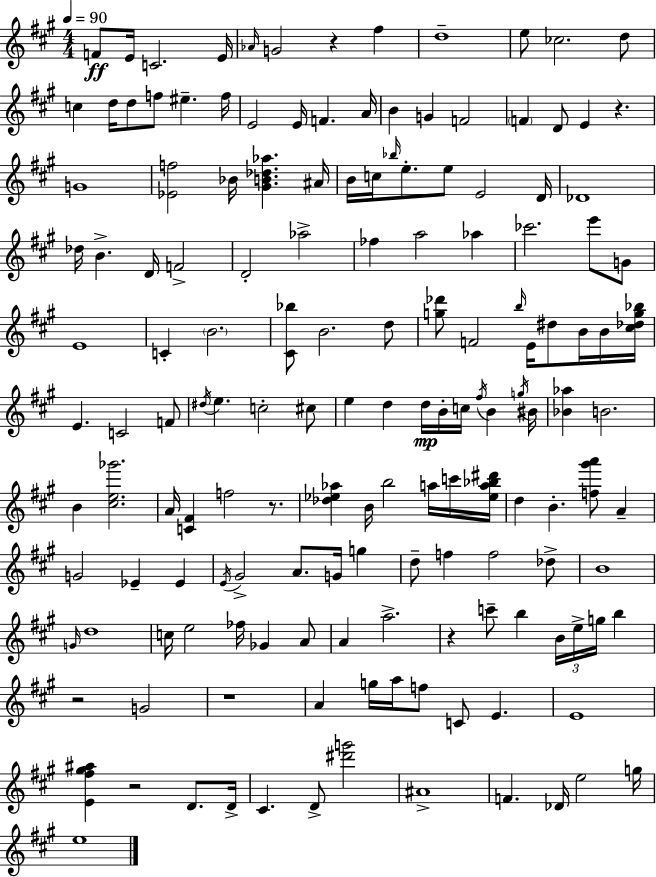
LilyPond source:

{
  \clef treble
  \numericTimeSignature
  \time 4/4
  \key a \major
  \tempo 4 = 90
  f'8\ff e'16 c'2. e'16 | \grace { aes'16 } g'2 r4 fis''4 | d''1-- | e''8 ces''2. d''8 | \break c''4 d''16 d''8 f''8 eis''4.-- f''16 | e'2 e'16 f'4. a'16 | b'4 g'4 f'2 | \parenthesize f'4 d'8 e'4 r4. | \break g'1 | <ees' f''>2 bes'16 <gis' b' des'' aes''>4. ais'16 | b'16 c''16 \grace { bes''16 } e''8.-. e''8 e'2 d'16 | des'1 | \break des''16 b'4.-> d'16 f'2-> | d'2-. aes''2-> | fes''4 a''2 aes''4 | ces'''2. e'''8 g'8 | \break e'1 | c'4-. \parenthesize b'2. | <cis' bes''>8 b'2. d''8 | <g'' des'''>8 f'2 \grace { b''16 } e'16 dis''8 b'16 b'16 <cis'' des'' g'' bes''>16 | \break e'4. c'2 f'8 | \acciaccatura { dis''16 } e''4. c''2-. cis''8 | e''4 d''4 d''16\mp b'16-. c''16 \acciaccatura { fis''16 } b'4 \acciaccatura { g''16 } bis'16 | <bes' aes''>4 b'2. | \break b'4 <cis'' e'' ges'''>2. | a'16 <c' fis'>4 f''2 r8. | <des'' ees'' aes''>4 b'16 b''2 a''16 c'''16 <ees'' a'' bes'' dis'''>16 | d''4 b'4.-. <f'' gis''' a'''>8 a'4-- | \break g'2 ees'4-- ees'4 | \acciaccatura { e'16 } gis'2-> a'8. g'16 g''4 | d''8-- f''4 f''2 des''8-> | b'1 | \break \grace { g'16 } d''1 | c''16 e''2 fes''16 ges'4 a'8 | a'4 a''2.-> | r4 c'''8-- b''4 \tuplet 3/2 { b'16 e''16-> g''16 } b''4 | \break r2 g'2 | r1 | a'4 g''16 a''16 f''8 c'8 e'4. | e'1 | \break <e' fis'' gis'' ais''>4 r2 d'8. d'16-> | cis'4. d'8-> <dis''' g'''>2 | ais'1-> | f'4. des'16 e''2 g''16 | \break e''1 | \bar "|."
}